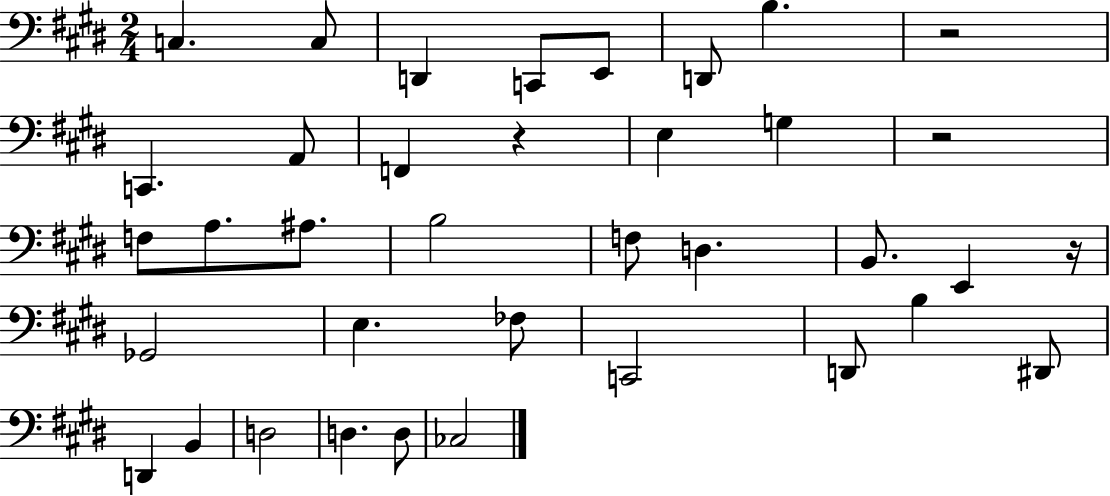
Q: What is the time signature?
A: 2/4